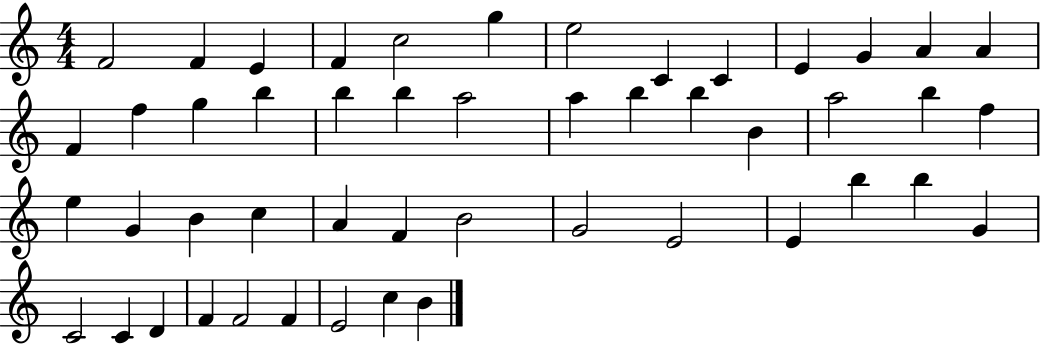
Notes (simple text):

F4/h F4/q E4/q F4/q C5/h G5/q E5/h C4/q C4/q E4/q G4/q A4/q A4/q F4/q F5/q G5/q B5/q B5/q B5/q A5/h A5/q B5/q B5/q B4/q A5/h B5/q F5/q E5/q G4/q B4/q C5/q A4/q F4/q B4/h G4/h E4/h E4/q B5/q B5/q G4/q C4/h C4/q D4/q F4/q F4/h F4/q E4/h C5/q B4/q